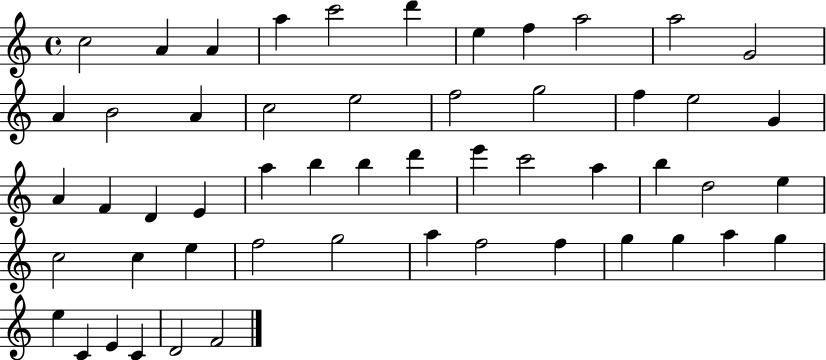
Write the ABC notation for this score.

X:1
T:
M:C
L:1/8
K:C
c4 A2 A2 | a2 c'4 d'2 | e2 f2 a4 | a4 G4 |
A2 B4 A2 | c4 e4 | f4 g4 | f2 e4 G2 |
A2 F2 D2 E2 | a2 b2 b2 d'2 | e'2 c'4 a2 | b2 d4 e2 |
c4 c2 e2 | f4 g4 | a2 f4 f2 | g2 g2 a2 g2 |
e2 C2 E2 C2 | D4 F4 |]